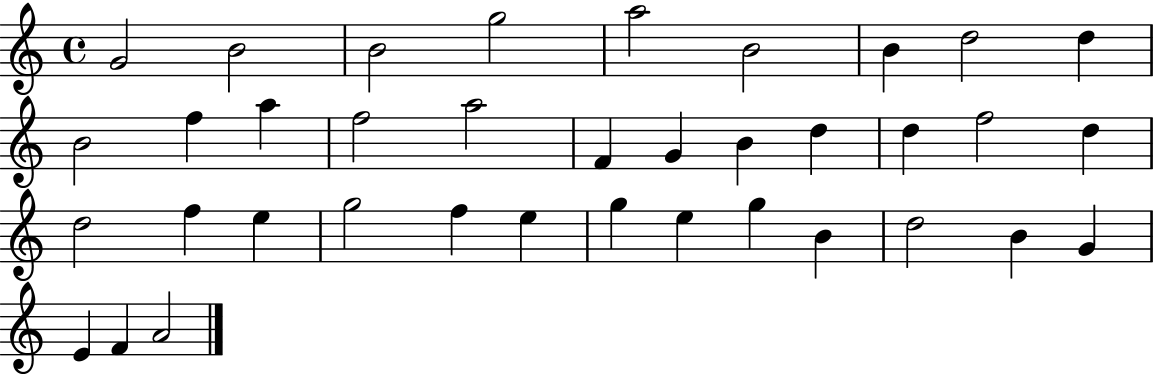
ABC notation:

X:1
T:
M:C
L:1/8
K:C
G4 B4 | B4 g4 | a4 B4 | B2 d4 d2 |
B4 f2 a2 | f4 a4 | F2 G2 B2 d2 | d2 f4 d2 |
d4 f2 e2 | g4 f2 e2 | g2 e2 g2 B2 | d4 B2 G2 |
E2 F2 A4 |]